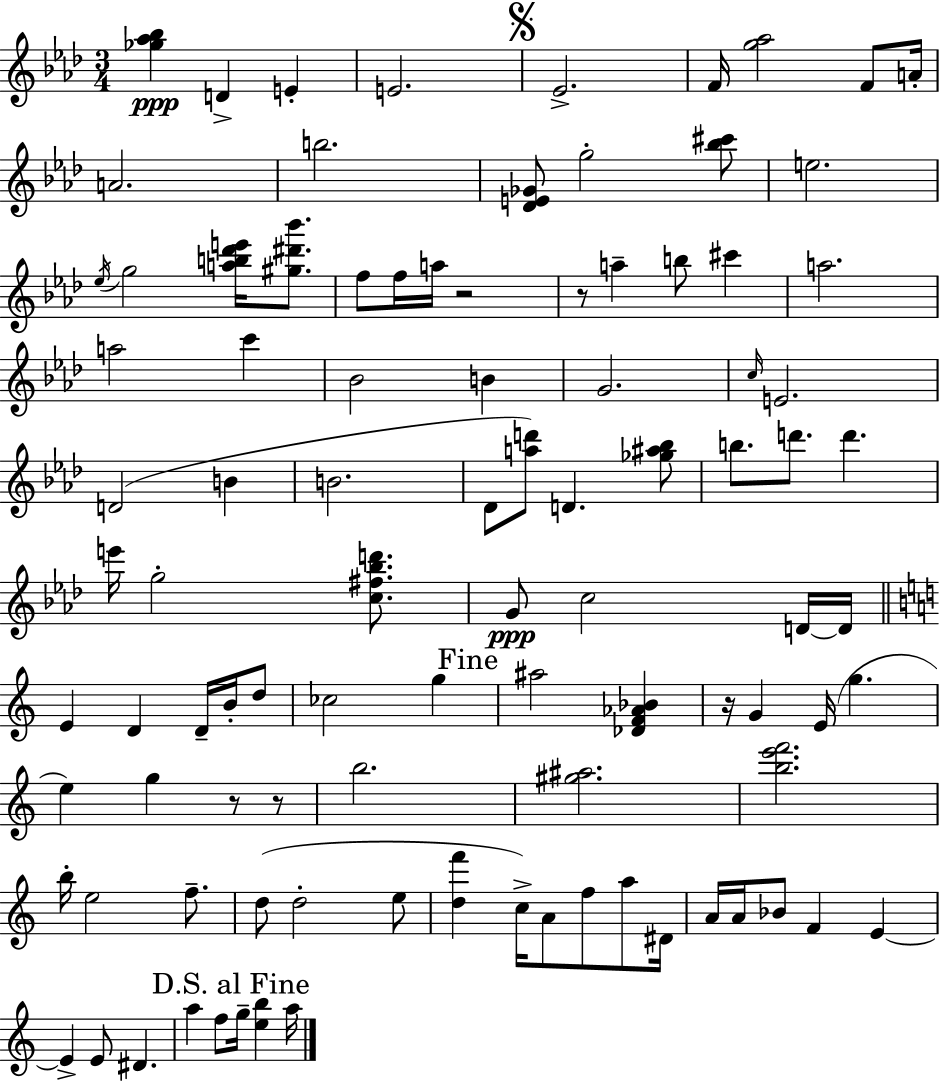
[Gb5,Ab5,Bb5]/q D4/q E4/q E4/h. Eb4/h. F4/s [G5,Ab5]/h F4/e A4/s A4/h. B5/h. [Db4,E4,Gb4]/e G5/h [Bb5,C#6]/e E5/h. {Eb5/s} G5/h [A5,B5,Db6,E6]/s [G#5,D#6,Bb6]/e. F5/e F5/s A5/s R/h R/e A5/q B5/e C#6/q A5/h. A5/h C6/q Bb4/h B4/q G4/h. {C5/s} E4/h. D4/h B4/q B4/h. Db4/e [A5,D6]/e D4/q. [Gb5,A#5,Bb5]/e B5/e. D6/e. D6/q. E6/s G5/h [C5,F#5,Bb5,D6]/e. G4/e C5/h D4/s D4/s E4/q D4/q D4/s B4/s D5/e Cb5/h G5/q A#5/h [Db4,F4,Ab4,Bb4]/q R/s G4/q E4/s G5/q. E5/q G5/q R/e R/e B5/h. [G#5,A#5]/h. [B5,E6,F6]/h. B5/s E5/h F5/e. D5/e D5/h E5/e [D5,F6]/q C5/s A4/e F5/e A5/e D#4/s A4/s A4/s Bb4/e F4/q E4/q E4/q E4/e D#4/q. A5/q F5/e G5/s [E5,B5]/q A5/s